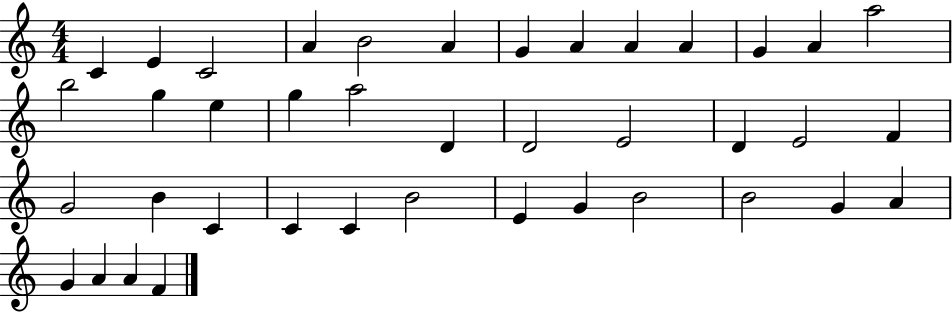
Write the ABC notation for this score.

X:1
T:
M:4/4
L:1/8
K:C
C2 E2 C4 | A2 B4 A2 | G2 A2 A2 A2 | G2 A2 a4 |
b4 g2 e2 | g2 a4 D2 | D4 E4 | D2 E4 F2 |
G4 B2 C2 | C2 C2 B4 | E2 G2 B4 | B4 G2 A2 |
G2 A2 A2 F2 |]